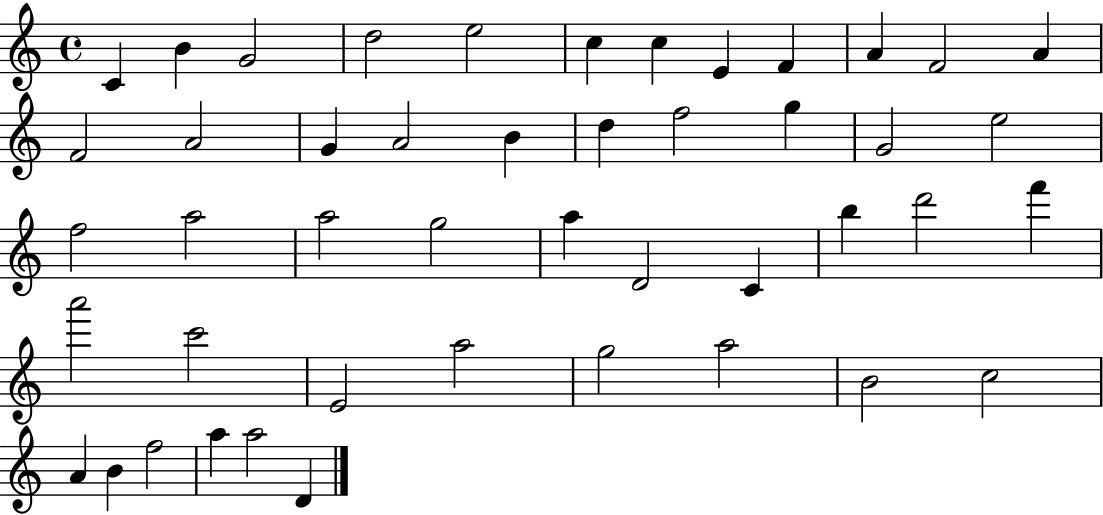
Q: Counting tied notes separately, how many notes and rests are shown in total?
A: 46